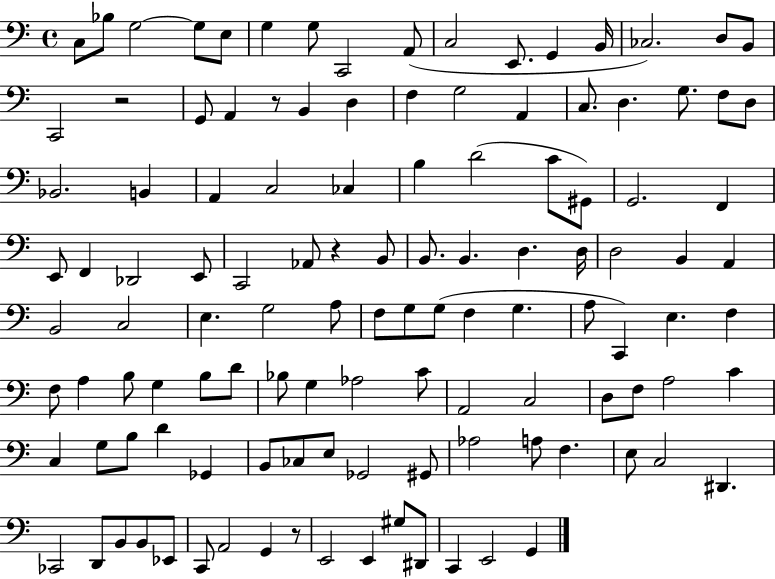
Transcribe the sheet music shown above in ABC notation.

X:1
T:
M:C
L:1/8
K:C clef=bass
C, _B, G,4- G, E, | G,2 G, C,,4 (A,, | C,4 E,,3/2 G,,2 B,,/2 | _C,6) D, B,, |
C,,4 z4 | G,, A,,2 z B,,2 D,2 | F,2 G,4 A,,2 | C,3/2 D,3 G,3/2 F, D, |
_B,,6 =B,,2 | A,,2 C,4 _C,2 | B,2 (D4 C ^G,,) | G,,6 F,,2 |
E,, F,,2 _D,,4 E,, | C,,4 _A,, z2 B,, | B,,3/2 B,,3 D,3 D,/2 | D,4 B,,2 A,,2 |
B,,4 C,4 | E,3 G,4 A, | F, G, (G, F,2 G,3 | A, C,,2) E,3 F,2 |
F, A,2 B, G,2 B, D | _B, G,2 _A,4 C | A,,4 C,4 | D, F, A,4 C2 |
C,2 G, B, D2 _G,,2 | B,, _C, E, _G,,4 ^G,, | _A,4 =A, F,3 | E, C,4 ^D,,3 |
_C,,4 D,, B,, B,, _E,, | C,, A,,4 G,,2 z | E,,4 E,,2 ^G, ^D,, | C,,2 E,,4 G,,2 |]